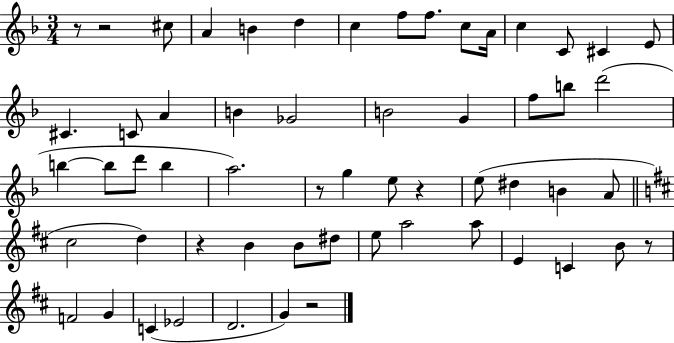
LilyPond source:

{
  \clef treble
  \numericTimeSignature
  \time 3/4
  \key f \major
  r8 r2 cis''8 | a'4 b'4 d''4 | c''4 f''8 f''8. c''8 a'16 | c''4 c'8 cis'4 e'8 | \break cis'4. c'8 a'4 | b'4 ges'2 | b'2 g'4 | f''8 b''8 d'''2( | \break b''4~ b''8 d'''8 b''4 | a''2.) | r8 g''4 e''8 r4 | e''8( dis''4 b'4 a'8 | \break \bar "||" \break \key d \major cis''2 d''4) | r4 b'4 b'8 dis''8 | e''8 a''2 a''8 | e'4 c'4 b'8 r8 | \break f'2 g'4 | c'4( ees'2 | d'2. | g'4) r2 | \break \bar "|."
}